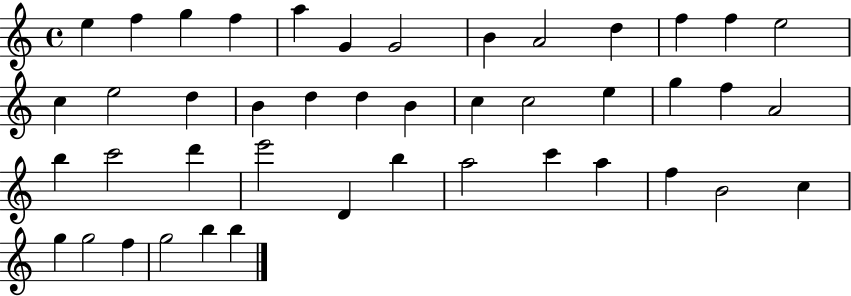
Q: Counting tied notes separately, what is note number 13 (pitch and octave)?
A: E5